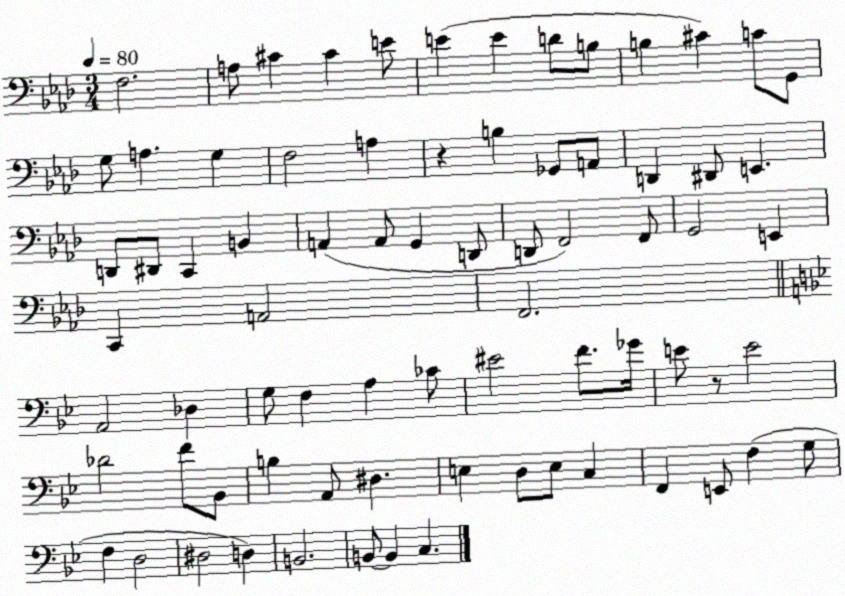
X:1
T:
M:3/4
L:1/8
Q:1/4=80
K:Ab clef=bass
F,6 | =A, ^C2 ^C2 =E | (=E2 =E2 =D =B, | =B,2 ^C2) =C G,, |
G, =A,3 G,2 | F,4 =A,2 | z2 =B,2 _G,, =A,, | =D,,2 ^D,, =E,,3 |
=D,, ^D,, C,,2 =B,,2 | (=A,,2 =A,, G,,2 =D,, | =D,, F,,4) F,, | G,,4 =E,,2 |
C,,2 =A,,4 | F,,6 ||
K:Bb clef=bass
A,,4 _D,2 | G, F,2 A,2 _C | ^E4 F3/2 _G/2 | =E z =E4 |
_D4 F B,, | =B,2 A,, ^D,3 | =E,2 D, =E, C,2 | F,,2 =E,, (F,2 G, |
F,2 D,4 | ^D,4 =D,2) | =B,,6 | =B,,- =B,,2 C,3 |]